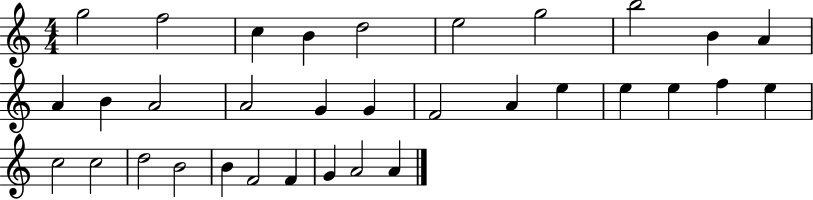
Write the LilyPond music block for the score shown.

{
  \clef treble
  \numericTimeSignature
  \time 4/4
  \key c \major
  g''2 f''2 | c''4 b'4 d''2 | e''2 g''2 | b''2 b'4 a'4 | \break a'4 b'4 a'2 | a'2 g'4 g'4 | f'2 a'4 e''4 | e''4 e''4 f''4 e''4 | \break c''2 c''2 | d''2 b'2 | b'4 f'2 f'4 | g'4 a'2 a'4 | \break \bar "|."
}